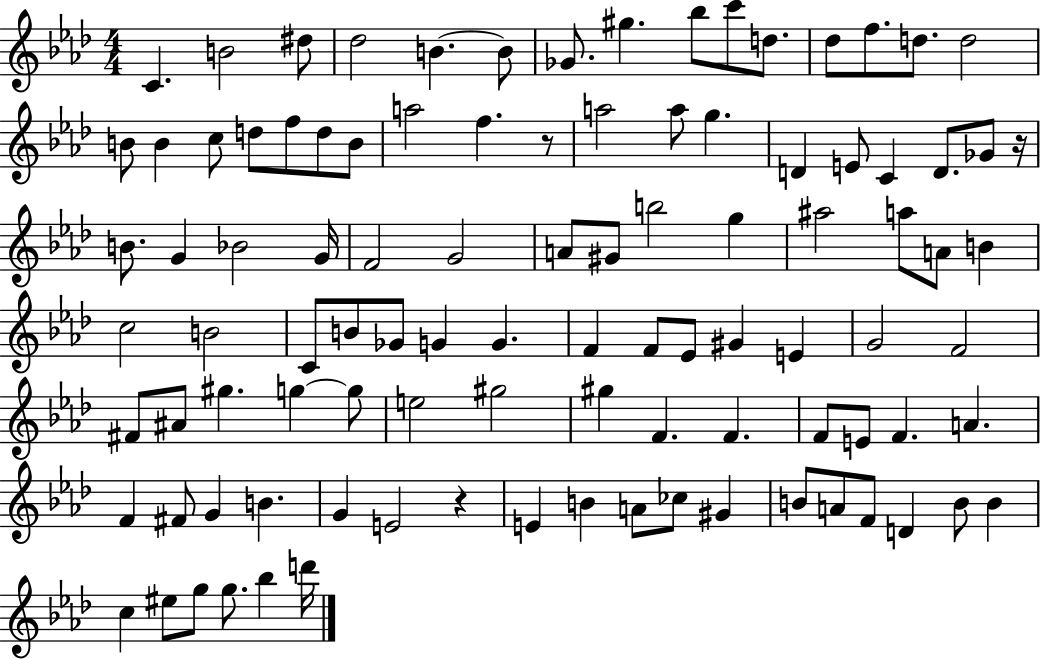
X:1
T:
M:4/4
L:1/8
K:Ab
C3 =B4 ^d | d4 =B3- =B | _G3/2 ^g3 b c' =d3/2 | d f3/2 =d3/2 =d4 |
=B =B2 c =d f =d =B | =a4 f3 z | =a4 =a g3 | =D2 =E C2 =D3/2 _G z/2 |
=B3/2 G2 _B4 G/2 | F4 G4 | =A ^G =b4 =g2 | ^a4 =a =A =B2 |
c4 =B4 | C =B _G =G2 =G3 | F2 F E ^G2 =E2 | G4 F4 |
^F ^A ^g3 =g2- =g | =e4 ^g4 | ^g2 F3 F3 | F =E F3 =A3 |
F2 ^F G2 =B3 | G2 =E4 z2 | =E2 =B2 =A _c ^G2 | =B =A F =D2 =B =B2 |
c2 ^e g g3/2 b2 =d'/2 |]